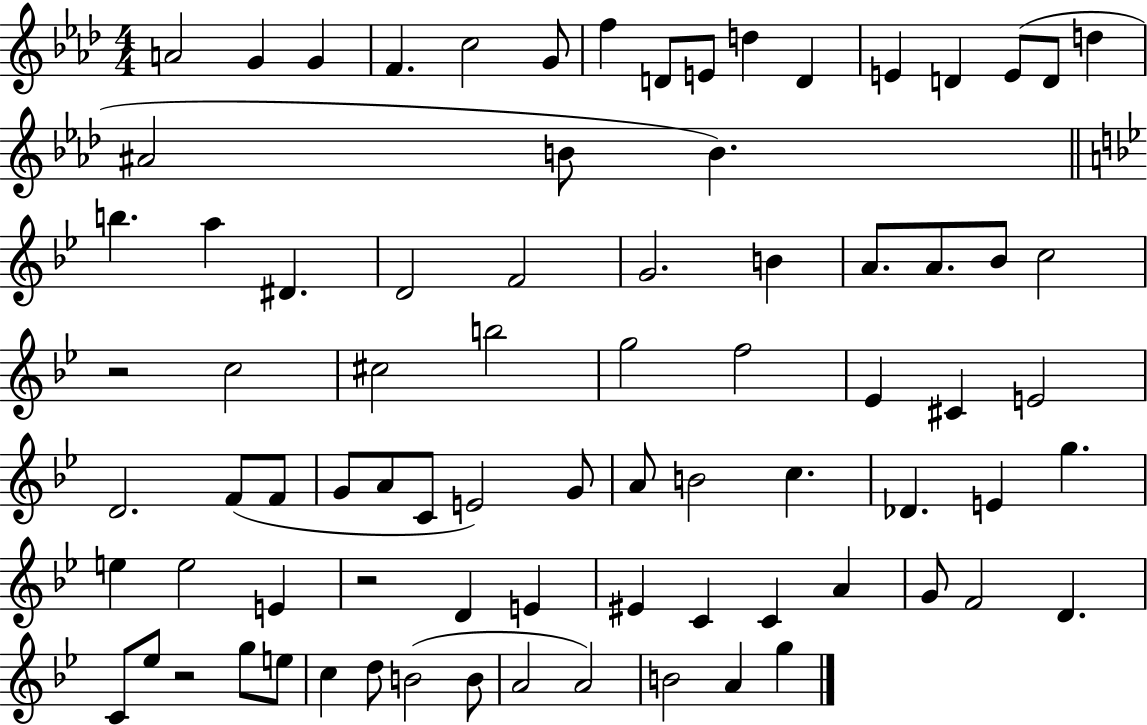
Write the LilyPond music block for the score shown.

{
  \clef treble
  \numericTimeSignature
  \time 4/4
  \key aes \major
  a'2 g'4 g'4 | f'4. c''2 g'8 | f''4 d'8 e'8 d''4 d'4 | e'4 d'4 e'8( d'8 d''4 | \break ais'2 b'8 b'4.) | \bar "||" \break \key bes \major b''4. a''4 dis'4. | d'2 f'2 | g'2. b'4 | a'8. a'8. bes'8 c''2 | \break r2 c''2 | cis''2 b''2 | g''2 f''2 | ees'4 cis'4 e'2 | \break d'2. f'8( f'8 | g'8 a'8 c'8 e'2) g'8 | a'8 b'2 c''4. | des'4. e'4 g''4. | \break e''4 e''2 e'4 | r2 d'4 e'4 | eis'4 c'4 c'4 a'4 | g'8 f'2 d'4. | \break c'8 ees''8 r2 g''8 e''8 | c''4 d''8 b'2( b'8 | a'2 a'2) | b'2 a'4 g''4 | \break \bar "|."
}